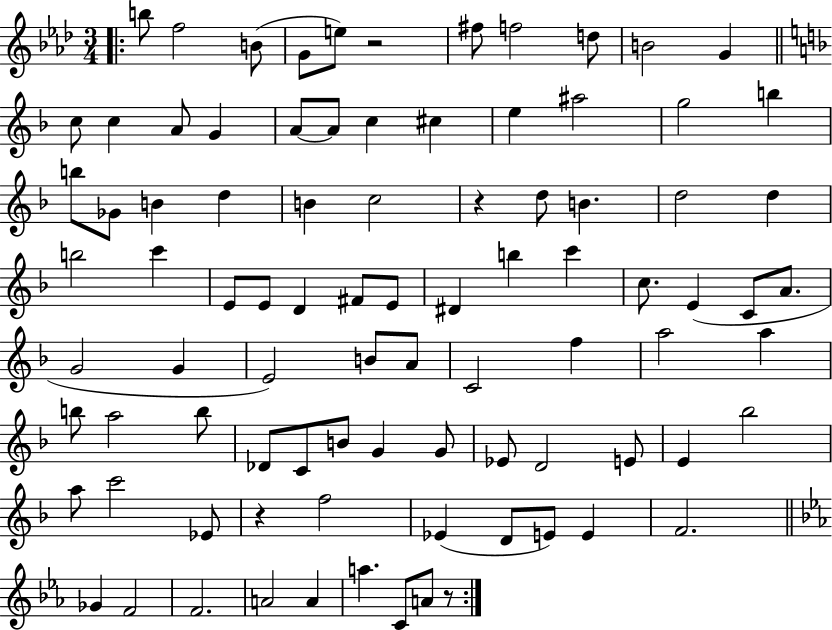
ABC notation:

X:1
T:
M:3/4
L:1/8
K:Ab
|: =b f4 (=B | G =e) z4 | ^f =f4 =d | =B4 G2 ||
K:F
c c2 A G2 | A- A c2 ^c2 | e2 ^a4 | g4 =b2 |
=b _G =B2 d2 | =B2 c4 | z2 d =B3 | d4 d2 |
=b4 c'2 | E E D2 ^F E | ^D2 =b2 c'2 | c3/2 (E2 C A3/2 |
G4 G2 | E4) =B A | C4 f2 | a4 a2 |
=b a4 =b | _D C =B G2 G | _E D4 =E | E2 b4 |
a c'4 _E | z2 f4 | (_E2 D =E) =E2 | F6 ||
K:Eb
_G2 F4 | F6 | =A4 =A2 | =a3 C =A z :|